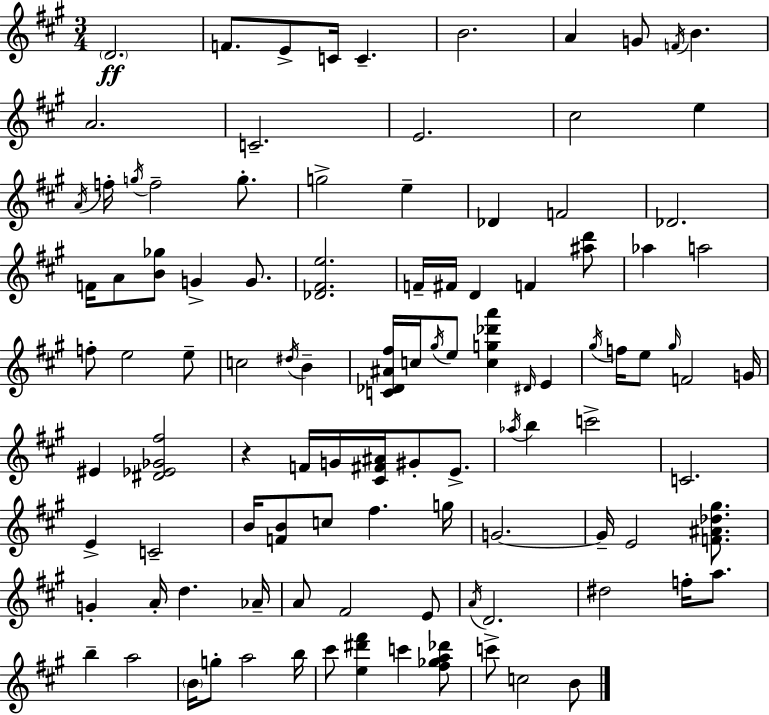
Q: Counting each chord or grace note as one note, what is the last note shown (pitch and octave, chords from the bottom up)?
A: B4